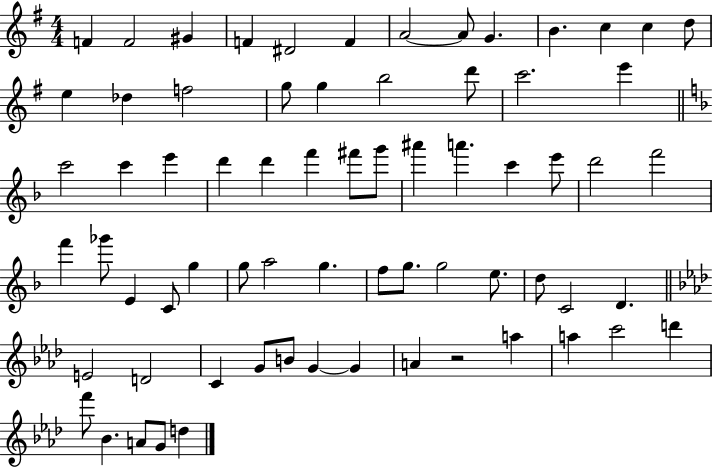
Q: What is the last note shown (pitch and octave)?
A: D5